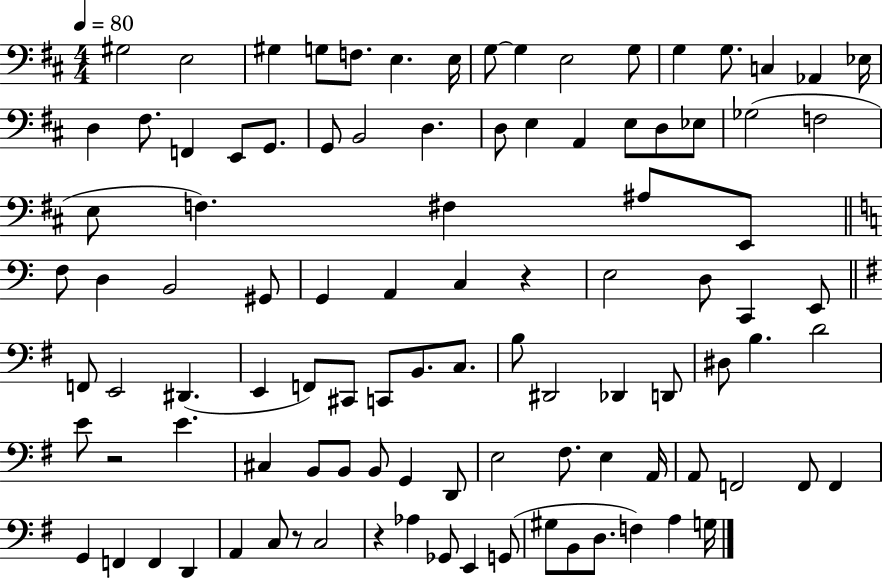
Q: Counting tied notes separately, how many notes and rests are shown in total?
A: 101